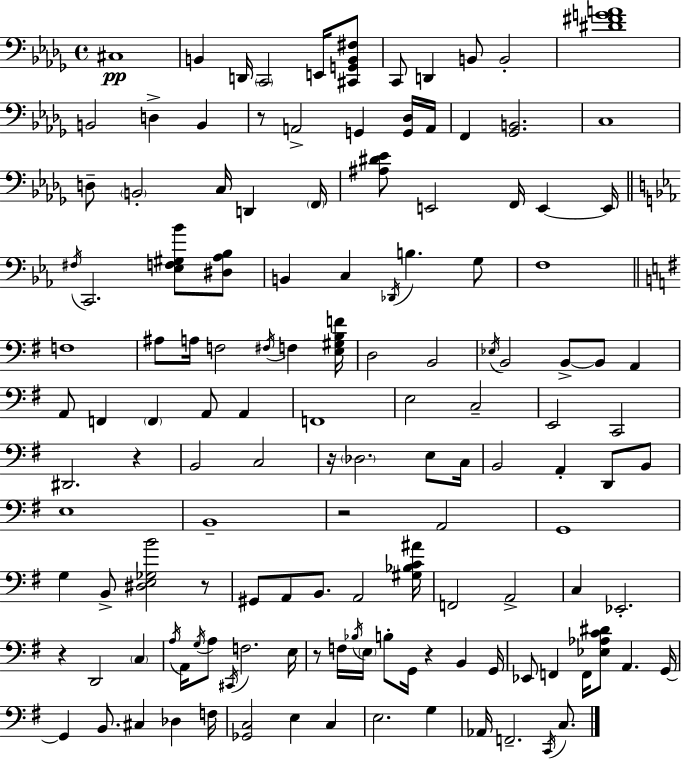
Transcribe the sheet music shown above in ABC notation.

X:1
T:
M:C
L:1/8
K:Bbm clef=bass
!pp!^C,8 | =B,,2 =D,,/2 C,,4 =E,,/2 [^C,,=G,,=B,,^F,] | C,, =D,,2 =B,, .=B,,4 | [^D^F=G=A]8 |
=B,,4 !accent!=D,2 =B,,2 | z !accent!=A,,4 =G,,2 [=G,,D,]/2 =A,,/2 | F,,2 [G,,=B,,]6 | C,8 |
!tenuto!=D, .=B,,4 C,/2 =D,,2 F,,/2 | [^A,^DE] =E,,4 F,,/2 =E,,2- =E,,/2 ||
K:Cm clef=bass
{/^F,/2} C,,6 [E,=F,^G,B] [^D,A,B,] | =B,,2 C,2 {/_D,,/2} =B,3 G, | F,8 ||
K:G clef=bass
=F,8 | ^A, =A,/2 =F,4 {/^F,/2} =F,2 [E,^G,B,=F]/2 | D,4 B,,4 | {/_E,/2} B,,4 !accent!B,,- B,, A,,2 |
A,, =F,,2 =F,,2 A,, A,,2 | =F,,8 | E,4 !tenuto!C,4 | E,,4 C,,4 |
^D,,6 z2 | B,,4 C,4 | z/2 _D,6 E, C,/2 | B,,4 .A,,2 D,, B,, |
E,8 | !tenuto!B,,8 | z4 A,,4 | G,,8 |
G,2 !accent!B,, [^D,E,_G,B]4 z | ^G,, A,, B,,3/2 A,,4 [^G,_B,C^A]/2 | =F,,4 !accent!A,,4 | C,2 ._E,,6 |
z2 D,,4 C,2 | {/A,/2} A,,/2 {/G,/2} A, {/^C,,/2} =F,6 E,/2 | z =F,/2 {/_B,/2} E,/2 .=B, G,,/2 z2 =B,,2 G,,/2 | _E,, =F,,2 =F,,/2 [_E,_A,C^D] =A,,3 G,,/2- |
G,,2 B,,3/2 ^C,2 _D,2 =F,/2 | [_G,,C,]4 E,2 C,2 | E,6 G,2 | _A,,/2 !tenuto!=F,,6 {/C,,/2} C,3/2 |]